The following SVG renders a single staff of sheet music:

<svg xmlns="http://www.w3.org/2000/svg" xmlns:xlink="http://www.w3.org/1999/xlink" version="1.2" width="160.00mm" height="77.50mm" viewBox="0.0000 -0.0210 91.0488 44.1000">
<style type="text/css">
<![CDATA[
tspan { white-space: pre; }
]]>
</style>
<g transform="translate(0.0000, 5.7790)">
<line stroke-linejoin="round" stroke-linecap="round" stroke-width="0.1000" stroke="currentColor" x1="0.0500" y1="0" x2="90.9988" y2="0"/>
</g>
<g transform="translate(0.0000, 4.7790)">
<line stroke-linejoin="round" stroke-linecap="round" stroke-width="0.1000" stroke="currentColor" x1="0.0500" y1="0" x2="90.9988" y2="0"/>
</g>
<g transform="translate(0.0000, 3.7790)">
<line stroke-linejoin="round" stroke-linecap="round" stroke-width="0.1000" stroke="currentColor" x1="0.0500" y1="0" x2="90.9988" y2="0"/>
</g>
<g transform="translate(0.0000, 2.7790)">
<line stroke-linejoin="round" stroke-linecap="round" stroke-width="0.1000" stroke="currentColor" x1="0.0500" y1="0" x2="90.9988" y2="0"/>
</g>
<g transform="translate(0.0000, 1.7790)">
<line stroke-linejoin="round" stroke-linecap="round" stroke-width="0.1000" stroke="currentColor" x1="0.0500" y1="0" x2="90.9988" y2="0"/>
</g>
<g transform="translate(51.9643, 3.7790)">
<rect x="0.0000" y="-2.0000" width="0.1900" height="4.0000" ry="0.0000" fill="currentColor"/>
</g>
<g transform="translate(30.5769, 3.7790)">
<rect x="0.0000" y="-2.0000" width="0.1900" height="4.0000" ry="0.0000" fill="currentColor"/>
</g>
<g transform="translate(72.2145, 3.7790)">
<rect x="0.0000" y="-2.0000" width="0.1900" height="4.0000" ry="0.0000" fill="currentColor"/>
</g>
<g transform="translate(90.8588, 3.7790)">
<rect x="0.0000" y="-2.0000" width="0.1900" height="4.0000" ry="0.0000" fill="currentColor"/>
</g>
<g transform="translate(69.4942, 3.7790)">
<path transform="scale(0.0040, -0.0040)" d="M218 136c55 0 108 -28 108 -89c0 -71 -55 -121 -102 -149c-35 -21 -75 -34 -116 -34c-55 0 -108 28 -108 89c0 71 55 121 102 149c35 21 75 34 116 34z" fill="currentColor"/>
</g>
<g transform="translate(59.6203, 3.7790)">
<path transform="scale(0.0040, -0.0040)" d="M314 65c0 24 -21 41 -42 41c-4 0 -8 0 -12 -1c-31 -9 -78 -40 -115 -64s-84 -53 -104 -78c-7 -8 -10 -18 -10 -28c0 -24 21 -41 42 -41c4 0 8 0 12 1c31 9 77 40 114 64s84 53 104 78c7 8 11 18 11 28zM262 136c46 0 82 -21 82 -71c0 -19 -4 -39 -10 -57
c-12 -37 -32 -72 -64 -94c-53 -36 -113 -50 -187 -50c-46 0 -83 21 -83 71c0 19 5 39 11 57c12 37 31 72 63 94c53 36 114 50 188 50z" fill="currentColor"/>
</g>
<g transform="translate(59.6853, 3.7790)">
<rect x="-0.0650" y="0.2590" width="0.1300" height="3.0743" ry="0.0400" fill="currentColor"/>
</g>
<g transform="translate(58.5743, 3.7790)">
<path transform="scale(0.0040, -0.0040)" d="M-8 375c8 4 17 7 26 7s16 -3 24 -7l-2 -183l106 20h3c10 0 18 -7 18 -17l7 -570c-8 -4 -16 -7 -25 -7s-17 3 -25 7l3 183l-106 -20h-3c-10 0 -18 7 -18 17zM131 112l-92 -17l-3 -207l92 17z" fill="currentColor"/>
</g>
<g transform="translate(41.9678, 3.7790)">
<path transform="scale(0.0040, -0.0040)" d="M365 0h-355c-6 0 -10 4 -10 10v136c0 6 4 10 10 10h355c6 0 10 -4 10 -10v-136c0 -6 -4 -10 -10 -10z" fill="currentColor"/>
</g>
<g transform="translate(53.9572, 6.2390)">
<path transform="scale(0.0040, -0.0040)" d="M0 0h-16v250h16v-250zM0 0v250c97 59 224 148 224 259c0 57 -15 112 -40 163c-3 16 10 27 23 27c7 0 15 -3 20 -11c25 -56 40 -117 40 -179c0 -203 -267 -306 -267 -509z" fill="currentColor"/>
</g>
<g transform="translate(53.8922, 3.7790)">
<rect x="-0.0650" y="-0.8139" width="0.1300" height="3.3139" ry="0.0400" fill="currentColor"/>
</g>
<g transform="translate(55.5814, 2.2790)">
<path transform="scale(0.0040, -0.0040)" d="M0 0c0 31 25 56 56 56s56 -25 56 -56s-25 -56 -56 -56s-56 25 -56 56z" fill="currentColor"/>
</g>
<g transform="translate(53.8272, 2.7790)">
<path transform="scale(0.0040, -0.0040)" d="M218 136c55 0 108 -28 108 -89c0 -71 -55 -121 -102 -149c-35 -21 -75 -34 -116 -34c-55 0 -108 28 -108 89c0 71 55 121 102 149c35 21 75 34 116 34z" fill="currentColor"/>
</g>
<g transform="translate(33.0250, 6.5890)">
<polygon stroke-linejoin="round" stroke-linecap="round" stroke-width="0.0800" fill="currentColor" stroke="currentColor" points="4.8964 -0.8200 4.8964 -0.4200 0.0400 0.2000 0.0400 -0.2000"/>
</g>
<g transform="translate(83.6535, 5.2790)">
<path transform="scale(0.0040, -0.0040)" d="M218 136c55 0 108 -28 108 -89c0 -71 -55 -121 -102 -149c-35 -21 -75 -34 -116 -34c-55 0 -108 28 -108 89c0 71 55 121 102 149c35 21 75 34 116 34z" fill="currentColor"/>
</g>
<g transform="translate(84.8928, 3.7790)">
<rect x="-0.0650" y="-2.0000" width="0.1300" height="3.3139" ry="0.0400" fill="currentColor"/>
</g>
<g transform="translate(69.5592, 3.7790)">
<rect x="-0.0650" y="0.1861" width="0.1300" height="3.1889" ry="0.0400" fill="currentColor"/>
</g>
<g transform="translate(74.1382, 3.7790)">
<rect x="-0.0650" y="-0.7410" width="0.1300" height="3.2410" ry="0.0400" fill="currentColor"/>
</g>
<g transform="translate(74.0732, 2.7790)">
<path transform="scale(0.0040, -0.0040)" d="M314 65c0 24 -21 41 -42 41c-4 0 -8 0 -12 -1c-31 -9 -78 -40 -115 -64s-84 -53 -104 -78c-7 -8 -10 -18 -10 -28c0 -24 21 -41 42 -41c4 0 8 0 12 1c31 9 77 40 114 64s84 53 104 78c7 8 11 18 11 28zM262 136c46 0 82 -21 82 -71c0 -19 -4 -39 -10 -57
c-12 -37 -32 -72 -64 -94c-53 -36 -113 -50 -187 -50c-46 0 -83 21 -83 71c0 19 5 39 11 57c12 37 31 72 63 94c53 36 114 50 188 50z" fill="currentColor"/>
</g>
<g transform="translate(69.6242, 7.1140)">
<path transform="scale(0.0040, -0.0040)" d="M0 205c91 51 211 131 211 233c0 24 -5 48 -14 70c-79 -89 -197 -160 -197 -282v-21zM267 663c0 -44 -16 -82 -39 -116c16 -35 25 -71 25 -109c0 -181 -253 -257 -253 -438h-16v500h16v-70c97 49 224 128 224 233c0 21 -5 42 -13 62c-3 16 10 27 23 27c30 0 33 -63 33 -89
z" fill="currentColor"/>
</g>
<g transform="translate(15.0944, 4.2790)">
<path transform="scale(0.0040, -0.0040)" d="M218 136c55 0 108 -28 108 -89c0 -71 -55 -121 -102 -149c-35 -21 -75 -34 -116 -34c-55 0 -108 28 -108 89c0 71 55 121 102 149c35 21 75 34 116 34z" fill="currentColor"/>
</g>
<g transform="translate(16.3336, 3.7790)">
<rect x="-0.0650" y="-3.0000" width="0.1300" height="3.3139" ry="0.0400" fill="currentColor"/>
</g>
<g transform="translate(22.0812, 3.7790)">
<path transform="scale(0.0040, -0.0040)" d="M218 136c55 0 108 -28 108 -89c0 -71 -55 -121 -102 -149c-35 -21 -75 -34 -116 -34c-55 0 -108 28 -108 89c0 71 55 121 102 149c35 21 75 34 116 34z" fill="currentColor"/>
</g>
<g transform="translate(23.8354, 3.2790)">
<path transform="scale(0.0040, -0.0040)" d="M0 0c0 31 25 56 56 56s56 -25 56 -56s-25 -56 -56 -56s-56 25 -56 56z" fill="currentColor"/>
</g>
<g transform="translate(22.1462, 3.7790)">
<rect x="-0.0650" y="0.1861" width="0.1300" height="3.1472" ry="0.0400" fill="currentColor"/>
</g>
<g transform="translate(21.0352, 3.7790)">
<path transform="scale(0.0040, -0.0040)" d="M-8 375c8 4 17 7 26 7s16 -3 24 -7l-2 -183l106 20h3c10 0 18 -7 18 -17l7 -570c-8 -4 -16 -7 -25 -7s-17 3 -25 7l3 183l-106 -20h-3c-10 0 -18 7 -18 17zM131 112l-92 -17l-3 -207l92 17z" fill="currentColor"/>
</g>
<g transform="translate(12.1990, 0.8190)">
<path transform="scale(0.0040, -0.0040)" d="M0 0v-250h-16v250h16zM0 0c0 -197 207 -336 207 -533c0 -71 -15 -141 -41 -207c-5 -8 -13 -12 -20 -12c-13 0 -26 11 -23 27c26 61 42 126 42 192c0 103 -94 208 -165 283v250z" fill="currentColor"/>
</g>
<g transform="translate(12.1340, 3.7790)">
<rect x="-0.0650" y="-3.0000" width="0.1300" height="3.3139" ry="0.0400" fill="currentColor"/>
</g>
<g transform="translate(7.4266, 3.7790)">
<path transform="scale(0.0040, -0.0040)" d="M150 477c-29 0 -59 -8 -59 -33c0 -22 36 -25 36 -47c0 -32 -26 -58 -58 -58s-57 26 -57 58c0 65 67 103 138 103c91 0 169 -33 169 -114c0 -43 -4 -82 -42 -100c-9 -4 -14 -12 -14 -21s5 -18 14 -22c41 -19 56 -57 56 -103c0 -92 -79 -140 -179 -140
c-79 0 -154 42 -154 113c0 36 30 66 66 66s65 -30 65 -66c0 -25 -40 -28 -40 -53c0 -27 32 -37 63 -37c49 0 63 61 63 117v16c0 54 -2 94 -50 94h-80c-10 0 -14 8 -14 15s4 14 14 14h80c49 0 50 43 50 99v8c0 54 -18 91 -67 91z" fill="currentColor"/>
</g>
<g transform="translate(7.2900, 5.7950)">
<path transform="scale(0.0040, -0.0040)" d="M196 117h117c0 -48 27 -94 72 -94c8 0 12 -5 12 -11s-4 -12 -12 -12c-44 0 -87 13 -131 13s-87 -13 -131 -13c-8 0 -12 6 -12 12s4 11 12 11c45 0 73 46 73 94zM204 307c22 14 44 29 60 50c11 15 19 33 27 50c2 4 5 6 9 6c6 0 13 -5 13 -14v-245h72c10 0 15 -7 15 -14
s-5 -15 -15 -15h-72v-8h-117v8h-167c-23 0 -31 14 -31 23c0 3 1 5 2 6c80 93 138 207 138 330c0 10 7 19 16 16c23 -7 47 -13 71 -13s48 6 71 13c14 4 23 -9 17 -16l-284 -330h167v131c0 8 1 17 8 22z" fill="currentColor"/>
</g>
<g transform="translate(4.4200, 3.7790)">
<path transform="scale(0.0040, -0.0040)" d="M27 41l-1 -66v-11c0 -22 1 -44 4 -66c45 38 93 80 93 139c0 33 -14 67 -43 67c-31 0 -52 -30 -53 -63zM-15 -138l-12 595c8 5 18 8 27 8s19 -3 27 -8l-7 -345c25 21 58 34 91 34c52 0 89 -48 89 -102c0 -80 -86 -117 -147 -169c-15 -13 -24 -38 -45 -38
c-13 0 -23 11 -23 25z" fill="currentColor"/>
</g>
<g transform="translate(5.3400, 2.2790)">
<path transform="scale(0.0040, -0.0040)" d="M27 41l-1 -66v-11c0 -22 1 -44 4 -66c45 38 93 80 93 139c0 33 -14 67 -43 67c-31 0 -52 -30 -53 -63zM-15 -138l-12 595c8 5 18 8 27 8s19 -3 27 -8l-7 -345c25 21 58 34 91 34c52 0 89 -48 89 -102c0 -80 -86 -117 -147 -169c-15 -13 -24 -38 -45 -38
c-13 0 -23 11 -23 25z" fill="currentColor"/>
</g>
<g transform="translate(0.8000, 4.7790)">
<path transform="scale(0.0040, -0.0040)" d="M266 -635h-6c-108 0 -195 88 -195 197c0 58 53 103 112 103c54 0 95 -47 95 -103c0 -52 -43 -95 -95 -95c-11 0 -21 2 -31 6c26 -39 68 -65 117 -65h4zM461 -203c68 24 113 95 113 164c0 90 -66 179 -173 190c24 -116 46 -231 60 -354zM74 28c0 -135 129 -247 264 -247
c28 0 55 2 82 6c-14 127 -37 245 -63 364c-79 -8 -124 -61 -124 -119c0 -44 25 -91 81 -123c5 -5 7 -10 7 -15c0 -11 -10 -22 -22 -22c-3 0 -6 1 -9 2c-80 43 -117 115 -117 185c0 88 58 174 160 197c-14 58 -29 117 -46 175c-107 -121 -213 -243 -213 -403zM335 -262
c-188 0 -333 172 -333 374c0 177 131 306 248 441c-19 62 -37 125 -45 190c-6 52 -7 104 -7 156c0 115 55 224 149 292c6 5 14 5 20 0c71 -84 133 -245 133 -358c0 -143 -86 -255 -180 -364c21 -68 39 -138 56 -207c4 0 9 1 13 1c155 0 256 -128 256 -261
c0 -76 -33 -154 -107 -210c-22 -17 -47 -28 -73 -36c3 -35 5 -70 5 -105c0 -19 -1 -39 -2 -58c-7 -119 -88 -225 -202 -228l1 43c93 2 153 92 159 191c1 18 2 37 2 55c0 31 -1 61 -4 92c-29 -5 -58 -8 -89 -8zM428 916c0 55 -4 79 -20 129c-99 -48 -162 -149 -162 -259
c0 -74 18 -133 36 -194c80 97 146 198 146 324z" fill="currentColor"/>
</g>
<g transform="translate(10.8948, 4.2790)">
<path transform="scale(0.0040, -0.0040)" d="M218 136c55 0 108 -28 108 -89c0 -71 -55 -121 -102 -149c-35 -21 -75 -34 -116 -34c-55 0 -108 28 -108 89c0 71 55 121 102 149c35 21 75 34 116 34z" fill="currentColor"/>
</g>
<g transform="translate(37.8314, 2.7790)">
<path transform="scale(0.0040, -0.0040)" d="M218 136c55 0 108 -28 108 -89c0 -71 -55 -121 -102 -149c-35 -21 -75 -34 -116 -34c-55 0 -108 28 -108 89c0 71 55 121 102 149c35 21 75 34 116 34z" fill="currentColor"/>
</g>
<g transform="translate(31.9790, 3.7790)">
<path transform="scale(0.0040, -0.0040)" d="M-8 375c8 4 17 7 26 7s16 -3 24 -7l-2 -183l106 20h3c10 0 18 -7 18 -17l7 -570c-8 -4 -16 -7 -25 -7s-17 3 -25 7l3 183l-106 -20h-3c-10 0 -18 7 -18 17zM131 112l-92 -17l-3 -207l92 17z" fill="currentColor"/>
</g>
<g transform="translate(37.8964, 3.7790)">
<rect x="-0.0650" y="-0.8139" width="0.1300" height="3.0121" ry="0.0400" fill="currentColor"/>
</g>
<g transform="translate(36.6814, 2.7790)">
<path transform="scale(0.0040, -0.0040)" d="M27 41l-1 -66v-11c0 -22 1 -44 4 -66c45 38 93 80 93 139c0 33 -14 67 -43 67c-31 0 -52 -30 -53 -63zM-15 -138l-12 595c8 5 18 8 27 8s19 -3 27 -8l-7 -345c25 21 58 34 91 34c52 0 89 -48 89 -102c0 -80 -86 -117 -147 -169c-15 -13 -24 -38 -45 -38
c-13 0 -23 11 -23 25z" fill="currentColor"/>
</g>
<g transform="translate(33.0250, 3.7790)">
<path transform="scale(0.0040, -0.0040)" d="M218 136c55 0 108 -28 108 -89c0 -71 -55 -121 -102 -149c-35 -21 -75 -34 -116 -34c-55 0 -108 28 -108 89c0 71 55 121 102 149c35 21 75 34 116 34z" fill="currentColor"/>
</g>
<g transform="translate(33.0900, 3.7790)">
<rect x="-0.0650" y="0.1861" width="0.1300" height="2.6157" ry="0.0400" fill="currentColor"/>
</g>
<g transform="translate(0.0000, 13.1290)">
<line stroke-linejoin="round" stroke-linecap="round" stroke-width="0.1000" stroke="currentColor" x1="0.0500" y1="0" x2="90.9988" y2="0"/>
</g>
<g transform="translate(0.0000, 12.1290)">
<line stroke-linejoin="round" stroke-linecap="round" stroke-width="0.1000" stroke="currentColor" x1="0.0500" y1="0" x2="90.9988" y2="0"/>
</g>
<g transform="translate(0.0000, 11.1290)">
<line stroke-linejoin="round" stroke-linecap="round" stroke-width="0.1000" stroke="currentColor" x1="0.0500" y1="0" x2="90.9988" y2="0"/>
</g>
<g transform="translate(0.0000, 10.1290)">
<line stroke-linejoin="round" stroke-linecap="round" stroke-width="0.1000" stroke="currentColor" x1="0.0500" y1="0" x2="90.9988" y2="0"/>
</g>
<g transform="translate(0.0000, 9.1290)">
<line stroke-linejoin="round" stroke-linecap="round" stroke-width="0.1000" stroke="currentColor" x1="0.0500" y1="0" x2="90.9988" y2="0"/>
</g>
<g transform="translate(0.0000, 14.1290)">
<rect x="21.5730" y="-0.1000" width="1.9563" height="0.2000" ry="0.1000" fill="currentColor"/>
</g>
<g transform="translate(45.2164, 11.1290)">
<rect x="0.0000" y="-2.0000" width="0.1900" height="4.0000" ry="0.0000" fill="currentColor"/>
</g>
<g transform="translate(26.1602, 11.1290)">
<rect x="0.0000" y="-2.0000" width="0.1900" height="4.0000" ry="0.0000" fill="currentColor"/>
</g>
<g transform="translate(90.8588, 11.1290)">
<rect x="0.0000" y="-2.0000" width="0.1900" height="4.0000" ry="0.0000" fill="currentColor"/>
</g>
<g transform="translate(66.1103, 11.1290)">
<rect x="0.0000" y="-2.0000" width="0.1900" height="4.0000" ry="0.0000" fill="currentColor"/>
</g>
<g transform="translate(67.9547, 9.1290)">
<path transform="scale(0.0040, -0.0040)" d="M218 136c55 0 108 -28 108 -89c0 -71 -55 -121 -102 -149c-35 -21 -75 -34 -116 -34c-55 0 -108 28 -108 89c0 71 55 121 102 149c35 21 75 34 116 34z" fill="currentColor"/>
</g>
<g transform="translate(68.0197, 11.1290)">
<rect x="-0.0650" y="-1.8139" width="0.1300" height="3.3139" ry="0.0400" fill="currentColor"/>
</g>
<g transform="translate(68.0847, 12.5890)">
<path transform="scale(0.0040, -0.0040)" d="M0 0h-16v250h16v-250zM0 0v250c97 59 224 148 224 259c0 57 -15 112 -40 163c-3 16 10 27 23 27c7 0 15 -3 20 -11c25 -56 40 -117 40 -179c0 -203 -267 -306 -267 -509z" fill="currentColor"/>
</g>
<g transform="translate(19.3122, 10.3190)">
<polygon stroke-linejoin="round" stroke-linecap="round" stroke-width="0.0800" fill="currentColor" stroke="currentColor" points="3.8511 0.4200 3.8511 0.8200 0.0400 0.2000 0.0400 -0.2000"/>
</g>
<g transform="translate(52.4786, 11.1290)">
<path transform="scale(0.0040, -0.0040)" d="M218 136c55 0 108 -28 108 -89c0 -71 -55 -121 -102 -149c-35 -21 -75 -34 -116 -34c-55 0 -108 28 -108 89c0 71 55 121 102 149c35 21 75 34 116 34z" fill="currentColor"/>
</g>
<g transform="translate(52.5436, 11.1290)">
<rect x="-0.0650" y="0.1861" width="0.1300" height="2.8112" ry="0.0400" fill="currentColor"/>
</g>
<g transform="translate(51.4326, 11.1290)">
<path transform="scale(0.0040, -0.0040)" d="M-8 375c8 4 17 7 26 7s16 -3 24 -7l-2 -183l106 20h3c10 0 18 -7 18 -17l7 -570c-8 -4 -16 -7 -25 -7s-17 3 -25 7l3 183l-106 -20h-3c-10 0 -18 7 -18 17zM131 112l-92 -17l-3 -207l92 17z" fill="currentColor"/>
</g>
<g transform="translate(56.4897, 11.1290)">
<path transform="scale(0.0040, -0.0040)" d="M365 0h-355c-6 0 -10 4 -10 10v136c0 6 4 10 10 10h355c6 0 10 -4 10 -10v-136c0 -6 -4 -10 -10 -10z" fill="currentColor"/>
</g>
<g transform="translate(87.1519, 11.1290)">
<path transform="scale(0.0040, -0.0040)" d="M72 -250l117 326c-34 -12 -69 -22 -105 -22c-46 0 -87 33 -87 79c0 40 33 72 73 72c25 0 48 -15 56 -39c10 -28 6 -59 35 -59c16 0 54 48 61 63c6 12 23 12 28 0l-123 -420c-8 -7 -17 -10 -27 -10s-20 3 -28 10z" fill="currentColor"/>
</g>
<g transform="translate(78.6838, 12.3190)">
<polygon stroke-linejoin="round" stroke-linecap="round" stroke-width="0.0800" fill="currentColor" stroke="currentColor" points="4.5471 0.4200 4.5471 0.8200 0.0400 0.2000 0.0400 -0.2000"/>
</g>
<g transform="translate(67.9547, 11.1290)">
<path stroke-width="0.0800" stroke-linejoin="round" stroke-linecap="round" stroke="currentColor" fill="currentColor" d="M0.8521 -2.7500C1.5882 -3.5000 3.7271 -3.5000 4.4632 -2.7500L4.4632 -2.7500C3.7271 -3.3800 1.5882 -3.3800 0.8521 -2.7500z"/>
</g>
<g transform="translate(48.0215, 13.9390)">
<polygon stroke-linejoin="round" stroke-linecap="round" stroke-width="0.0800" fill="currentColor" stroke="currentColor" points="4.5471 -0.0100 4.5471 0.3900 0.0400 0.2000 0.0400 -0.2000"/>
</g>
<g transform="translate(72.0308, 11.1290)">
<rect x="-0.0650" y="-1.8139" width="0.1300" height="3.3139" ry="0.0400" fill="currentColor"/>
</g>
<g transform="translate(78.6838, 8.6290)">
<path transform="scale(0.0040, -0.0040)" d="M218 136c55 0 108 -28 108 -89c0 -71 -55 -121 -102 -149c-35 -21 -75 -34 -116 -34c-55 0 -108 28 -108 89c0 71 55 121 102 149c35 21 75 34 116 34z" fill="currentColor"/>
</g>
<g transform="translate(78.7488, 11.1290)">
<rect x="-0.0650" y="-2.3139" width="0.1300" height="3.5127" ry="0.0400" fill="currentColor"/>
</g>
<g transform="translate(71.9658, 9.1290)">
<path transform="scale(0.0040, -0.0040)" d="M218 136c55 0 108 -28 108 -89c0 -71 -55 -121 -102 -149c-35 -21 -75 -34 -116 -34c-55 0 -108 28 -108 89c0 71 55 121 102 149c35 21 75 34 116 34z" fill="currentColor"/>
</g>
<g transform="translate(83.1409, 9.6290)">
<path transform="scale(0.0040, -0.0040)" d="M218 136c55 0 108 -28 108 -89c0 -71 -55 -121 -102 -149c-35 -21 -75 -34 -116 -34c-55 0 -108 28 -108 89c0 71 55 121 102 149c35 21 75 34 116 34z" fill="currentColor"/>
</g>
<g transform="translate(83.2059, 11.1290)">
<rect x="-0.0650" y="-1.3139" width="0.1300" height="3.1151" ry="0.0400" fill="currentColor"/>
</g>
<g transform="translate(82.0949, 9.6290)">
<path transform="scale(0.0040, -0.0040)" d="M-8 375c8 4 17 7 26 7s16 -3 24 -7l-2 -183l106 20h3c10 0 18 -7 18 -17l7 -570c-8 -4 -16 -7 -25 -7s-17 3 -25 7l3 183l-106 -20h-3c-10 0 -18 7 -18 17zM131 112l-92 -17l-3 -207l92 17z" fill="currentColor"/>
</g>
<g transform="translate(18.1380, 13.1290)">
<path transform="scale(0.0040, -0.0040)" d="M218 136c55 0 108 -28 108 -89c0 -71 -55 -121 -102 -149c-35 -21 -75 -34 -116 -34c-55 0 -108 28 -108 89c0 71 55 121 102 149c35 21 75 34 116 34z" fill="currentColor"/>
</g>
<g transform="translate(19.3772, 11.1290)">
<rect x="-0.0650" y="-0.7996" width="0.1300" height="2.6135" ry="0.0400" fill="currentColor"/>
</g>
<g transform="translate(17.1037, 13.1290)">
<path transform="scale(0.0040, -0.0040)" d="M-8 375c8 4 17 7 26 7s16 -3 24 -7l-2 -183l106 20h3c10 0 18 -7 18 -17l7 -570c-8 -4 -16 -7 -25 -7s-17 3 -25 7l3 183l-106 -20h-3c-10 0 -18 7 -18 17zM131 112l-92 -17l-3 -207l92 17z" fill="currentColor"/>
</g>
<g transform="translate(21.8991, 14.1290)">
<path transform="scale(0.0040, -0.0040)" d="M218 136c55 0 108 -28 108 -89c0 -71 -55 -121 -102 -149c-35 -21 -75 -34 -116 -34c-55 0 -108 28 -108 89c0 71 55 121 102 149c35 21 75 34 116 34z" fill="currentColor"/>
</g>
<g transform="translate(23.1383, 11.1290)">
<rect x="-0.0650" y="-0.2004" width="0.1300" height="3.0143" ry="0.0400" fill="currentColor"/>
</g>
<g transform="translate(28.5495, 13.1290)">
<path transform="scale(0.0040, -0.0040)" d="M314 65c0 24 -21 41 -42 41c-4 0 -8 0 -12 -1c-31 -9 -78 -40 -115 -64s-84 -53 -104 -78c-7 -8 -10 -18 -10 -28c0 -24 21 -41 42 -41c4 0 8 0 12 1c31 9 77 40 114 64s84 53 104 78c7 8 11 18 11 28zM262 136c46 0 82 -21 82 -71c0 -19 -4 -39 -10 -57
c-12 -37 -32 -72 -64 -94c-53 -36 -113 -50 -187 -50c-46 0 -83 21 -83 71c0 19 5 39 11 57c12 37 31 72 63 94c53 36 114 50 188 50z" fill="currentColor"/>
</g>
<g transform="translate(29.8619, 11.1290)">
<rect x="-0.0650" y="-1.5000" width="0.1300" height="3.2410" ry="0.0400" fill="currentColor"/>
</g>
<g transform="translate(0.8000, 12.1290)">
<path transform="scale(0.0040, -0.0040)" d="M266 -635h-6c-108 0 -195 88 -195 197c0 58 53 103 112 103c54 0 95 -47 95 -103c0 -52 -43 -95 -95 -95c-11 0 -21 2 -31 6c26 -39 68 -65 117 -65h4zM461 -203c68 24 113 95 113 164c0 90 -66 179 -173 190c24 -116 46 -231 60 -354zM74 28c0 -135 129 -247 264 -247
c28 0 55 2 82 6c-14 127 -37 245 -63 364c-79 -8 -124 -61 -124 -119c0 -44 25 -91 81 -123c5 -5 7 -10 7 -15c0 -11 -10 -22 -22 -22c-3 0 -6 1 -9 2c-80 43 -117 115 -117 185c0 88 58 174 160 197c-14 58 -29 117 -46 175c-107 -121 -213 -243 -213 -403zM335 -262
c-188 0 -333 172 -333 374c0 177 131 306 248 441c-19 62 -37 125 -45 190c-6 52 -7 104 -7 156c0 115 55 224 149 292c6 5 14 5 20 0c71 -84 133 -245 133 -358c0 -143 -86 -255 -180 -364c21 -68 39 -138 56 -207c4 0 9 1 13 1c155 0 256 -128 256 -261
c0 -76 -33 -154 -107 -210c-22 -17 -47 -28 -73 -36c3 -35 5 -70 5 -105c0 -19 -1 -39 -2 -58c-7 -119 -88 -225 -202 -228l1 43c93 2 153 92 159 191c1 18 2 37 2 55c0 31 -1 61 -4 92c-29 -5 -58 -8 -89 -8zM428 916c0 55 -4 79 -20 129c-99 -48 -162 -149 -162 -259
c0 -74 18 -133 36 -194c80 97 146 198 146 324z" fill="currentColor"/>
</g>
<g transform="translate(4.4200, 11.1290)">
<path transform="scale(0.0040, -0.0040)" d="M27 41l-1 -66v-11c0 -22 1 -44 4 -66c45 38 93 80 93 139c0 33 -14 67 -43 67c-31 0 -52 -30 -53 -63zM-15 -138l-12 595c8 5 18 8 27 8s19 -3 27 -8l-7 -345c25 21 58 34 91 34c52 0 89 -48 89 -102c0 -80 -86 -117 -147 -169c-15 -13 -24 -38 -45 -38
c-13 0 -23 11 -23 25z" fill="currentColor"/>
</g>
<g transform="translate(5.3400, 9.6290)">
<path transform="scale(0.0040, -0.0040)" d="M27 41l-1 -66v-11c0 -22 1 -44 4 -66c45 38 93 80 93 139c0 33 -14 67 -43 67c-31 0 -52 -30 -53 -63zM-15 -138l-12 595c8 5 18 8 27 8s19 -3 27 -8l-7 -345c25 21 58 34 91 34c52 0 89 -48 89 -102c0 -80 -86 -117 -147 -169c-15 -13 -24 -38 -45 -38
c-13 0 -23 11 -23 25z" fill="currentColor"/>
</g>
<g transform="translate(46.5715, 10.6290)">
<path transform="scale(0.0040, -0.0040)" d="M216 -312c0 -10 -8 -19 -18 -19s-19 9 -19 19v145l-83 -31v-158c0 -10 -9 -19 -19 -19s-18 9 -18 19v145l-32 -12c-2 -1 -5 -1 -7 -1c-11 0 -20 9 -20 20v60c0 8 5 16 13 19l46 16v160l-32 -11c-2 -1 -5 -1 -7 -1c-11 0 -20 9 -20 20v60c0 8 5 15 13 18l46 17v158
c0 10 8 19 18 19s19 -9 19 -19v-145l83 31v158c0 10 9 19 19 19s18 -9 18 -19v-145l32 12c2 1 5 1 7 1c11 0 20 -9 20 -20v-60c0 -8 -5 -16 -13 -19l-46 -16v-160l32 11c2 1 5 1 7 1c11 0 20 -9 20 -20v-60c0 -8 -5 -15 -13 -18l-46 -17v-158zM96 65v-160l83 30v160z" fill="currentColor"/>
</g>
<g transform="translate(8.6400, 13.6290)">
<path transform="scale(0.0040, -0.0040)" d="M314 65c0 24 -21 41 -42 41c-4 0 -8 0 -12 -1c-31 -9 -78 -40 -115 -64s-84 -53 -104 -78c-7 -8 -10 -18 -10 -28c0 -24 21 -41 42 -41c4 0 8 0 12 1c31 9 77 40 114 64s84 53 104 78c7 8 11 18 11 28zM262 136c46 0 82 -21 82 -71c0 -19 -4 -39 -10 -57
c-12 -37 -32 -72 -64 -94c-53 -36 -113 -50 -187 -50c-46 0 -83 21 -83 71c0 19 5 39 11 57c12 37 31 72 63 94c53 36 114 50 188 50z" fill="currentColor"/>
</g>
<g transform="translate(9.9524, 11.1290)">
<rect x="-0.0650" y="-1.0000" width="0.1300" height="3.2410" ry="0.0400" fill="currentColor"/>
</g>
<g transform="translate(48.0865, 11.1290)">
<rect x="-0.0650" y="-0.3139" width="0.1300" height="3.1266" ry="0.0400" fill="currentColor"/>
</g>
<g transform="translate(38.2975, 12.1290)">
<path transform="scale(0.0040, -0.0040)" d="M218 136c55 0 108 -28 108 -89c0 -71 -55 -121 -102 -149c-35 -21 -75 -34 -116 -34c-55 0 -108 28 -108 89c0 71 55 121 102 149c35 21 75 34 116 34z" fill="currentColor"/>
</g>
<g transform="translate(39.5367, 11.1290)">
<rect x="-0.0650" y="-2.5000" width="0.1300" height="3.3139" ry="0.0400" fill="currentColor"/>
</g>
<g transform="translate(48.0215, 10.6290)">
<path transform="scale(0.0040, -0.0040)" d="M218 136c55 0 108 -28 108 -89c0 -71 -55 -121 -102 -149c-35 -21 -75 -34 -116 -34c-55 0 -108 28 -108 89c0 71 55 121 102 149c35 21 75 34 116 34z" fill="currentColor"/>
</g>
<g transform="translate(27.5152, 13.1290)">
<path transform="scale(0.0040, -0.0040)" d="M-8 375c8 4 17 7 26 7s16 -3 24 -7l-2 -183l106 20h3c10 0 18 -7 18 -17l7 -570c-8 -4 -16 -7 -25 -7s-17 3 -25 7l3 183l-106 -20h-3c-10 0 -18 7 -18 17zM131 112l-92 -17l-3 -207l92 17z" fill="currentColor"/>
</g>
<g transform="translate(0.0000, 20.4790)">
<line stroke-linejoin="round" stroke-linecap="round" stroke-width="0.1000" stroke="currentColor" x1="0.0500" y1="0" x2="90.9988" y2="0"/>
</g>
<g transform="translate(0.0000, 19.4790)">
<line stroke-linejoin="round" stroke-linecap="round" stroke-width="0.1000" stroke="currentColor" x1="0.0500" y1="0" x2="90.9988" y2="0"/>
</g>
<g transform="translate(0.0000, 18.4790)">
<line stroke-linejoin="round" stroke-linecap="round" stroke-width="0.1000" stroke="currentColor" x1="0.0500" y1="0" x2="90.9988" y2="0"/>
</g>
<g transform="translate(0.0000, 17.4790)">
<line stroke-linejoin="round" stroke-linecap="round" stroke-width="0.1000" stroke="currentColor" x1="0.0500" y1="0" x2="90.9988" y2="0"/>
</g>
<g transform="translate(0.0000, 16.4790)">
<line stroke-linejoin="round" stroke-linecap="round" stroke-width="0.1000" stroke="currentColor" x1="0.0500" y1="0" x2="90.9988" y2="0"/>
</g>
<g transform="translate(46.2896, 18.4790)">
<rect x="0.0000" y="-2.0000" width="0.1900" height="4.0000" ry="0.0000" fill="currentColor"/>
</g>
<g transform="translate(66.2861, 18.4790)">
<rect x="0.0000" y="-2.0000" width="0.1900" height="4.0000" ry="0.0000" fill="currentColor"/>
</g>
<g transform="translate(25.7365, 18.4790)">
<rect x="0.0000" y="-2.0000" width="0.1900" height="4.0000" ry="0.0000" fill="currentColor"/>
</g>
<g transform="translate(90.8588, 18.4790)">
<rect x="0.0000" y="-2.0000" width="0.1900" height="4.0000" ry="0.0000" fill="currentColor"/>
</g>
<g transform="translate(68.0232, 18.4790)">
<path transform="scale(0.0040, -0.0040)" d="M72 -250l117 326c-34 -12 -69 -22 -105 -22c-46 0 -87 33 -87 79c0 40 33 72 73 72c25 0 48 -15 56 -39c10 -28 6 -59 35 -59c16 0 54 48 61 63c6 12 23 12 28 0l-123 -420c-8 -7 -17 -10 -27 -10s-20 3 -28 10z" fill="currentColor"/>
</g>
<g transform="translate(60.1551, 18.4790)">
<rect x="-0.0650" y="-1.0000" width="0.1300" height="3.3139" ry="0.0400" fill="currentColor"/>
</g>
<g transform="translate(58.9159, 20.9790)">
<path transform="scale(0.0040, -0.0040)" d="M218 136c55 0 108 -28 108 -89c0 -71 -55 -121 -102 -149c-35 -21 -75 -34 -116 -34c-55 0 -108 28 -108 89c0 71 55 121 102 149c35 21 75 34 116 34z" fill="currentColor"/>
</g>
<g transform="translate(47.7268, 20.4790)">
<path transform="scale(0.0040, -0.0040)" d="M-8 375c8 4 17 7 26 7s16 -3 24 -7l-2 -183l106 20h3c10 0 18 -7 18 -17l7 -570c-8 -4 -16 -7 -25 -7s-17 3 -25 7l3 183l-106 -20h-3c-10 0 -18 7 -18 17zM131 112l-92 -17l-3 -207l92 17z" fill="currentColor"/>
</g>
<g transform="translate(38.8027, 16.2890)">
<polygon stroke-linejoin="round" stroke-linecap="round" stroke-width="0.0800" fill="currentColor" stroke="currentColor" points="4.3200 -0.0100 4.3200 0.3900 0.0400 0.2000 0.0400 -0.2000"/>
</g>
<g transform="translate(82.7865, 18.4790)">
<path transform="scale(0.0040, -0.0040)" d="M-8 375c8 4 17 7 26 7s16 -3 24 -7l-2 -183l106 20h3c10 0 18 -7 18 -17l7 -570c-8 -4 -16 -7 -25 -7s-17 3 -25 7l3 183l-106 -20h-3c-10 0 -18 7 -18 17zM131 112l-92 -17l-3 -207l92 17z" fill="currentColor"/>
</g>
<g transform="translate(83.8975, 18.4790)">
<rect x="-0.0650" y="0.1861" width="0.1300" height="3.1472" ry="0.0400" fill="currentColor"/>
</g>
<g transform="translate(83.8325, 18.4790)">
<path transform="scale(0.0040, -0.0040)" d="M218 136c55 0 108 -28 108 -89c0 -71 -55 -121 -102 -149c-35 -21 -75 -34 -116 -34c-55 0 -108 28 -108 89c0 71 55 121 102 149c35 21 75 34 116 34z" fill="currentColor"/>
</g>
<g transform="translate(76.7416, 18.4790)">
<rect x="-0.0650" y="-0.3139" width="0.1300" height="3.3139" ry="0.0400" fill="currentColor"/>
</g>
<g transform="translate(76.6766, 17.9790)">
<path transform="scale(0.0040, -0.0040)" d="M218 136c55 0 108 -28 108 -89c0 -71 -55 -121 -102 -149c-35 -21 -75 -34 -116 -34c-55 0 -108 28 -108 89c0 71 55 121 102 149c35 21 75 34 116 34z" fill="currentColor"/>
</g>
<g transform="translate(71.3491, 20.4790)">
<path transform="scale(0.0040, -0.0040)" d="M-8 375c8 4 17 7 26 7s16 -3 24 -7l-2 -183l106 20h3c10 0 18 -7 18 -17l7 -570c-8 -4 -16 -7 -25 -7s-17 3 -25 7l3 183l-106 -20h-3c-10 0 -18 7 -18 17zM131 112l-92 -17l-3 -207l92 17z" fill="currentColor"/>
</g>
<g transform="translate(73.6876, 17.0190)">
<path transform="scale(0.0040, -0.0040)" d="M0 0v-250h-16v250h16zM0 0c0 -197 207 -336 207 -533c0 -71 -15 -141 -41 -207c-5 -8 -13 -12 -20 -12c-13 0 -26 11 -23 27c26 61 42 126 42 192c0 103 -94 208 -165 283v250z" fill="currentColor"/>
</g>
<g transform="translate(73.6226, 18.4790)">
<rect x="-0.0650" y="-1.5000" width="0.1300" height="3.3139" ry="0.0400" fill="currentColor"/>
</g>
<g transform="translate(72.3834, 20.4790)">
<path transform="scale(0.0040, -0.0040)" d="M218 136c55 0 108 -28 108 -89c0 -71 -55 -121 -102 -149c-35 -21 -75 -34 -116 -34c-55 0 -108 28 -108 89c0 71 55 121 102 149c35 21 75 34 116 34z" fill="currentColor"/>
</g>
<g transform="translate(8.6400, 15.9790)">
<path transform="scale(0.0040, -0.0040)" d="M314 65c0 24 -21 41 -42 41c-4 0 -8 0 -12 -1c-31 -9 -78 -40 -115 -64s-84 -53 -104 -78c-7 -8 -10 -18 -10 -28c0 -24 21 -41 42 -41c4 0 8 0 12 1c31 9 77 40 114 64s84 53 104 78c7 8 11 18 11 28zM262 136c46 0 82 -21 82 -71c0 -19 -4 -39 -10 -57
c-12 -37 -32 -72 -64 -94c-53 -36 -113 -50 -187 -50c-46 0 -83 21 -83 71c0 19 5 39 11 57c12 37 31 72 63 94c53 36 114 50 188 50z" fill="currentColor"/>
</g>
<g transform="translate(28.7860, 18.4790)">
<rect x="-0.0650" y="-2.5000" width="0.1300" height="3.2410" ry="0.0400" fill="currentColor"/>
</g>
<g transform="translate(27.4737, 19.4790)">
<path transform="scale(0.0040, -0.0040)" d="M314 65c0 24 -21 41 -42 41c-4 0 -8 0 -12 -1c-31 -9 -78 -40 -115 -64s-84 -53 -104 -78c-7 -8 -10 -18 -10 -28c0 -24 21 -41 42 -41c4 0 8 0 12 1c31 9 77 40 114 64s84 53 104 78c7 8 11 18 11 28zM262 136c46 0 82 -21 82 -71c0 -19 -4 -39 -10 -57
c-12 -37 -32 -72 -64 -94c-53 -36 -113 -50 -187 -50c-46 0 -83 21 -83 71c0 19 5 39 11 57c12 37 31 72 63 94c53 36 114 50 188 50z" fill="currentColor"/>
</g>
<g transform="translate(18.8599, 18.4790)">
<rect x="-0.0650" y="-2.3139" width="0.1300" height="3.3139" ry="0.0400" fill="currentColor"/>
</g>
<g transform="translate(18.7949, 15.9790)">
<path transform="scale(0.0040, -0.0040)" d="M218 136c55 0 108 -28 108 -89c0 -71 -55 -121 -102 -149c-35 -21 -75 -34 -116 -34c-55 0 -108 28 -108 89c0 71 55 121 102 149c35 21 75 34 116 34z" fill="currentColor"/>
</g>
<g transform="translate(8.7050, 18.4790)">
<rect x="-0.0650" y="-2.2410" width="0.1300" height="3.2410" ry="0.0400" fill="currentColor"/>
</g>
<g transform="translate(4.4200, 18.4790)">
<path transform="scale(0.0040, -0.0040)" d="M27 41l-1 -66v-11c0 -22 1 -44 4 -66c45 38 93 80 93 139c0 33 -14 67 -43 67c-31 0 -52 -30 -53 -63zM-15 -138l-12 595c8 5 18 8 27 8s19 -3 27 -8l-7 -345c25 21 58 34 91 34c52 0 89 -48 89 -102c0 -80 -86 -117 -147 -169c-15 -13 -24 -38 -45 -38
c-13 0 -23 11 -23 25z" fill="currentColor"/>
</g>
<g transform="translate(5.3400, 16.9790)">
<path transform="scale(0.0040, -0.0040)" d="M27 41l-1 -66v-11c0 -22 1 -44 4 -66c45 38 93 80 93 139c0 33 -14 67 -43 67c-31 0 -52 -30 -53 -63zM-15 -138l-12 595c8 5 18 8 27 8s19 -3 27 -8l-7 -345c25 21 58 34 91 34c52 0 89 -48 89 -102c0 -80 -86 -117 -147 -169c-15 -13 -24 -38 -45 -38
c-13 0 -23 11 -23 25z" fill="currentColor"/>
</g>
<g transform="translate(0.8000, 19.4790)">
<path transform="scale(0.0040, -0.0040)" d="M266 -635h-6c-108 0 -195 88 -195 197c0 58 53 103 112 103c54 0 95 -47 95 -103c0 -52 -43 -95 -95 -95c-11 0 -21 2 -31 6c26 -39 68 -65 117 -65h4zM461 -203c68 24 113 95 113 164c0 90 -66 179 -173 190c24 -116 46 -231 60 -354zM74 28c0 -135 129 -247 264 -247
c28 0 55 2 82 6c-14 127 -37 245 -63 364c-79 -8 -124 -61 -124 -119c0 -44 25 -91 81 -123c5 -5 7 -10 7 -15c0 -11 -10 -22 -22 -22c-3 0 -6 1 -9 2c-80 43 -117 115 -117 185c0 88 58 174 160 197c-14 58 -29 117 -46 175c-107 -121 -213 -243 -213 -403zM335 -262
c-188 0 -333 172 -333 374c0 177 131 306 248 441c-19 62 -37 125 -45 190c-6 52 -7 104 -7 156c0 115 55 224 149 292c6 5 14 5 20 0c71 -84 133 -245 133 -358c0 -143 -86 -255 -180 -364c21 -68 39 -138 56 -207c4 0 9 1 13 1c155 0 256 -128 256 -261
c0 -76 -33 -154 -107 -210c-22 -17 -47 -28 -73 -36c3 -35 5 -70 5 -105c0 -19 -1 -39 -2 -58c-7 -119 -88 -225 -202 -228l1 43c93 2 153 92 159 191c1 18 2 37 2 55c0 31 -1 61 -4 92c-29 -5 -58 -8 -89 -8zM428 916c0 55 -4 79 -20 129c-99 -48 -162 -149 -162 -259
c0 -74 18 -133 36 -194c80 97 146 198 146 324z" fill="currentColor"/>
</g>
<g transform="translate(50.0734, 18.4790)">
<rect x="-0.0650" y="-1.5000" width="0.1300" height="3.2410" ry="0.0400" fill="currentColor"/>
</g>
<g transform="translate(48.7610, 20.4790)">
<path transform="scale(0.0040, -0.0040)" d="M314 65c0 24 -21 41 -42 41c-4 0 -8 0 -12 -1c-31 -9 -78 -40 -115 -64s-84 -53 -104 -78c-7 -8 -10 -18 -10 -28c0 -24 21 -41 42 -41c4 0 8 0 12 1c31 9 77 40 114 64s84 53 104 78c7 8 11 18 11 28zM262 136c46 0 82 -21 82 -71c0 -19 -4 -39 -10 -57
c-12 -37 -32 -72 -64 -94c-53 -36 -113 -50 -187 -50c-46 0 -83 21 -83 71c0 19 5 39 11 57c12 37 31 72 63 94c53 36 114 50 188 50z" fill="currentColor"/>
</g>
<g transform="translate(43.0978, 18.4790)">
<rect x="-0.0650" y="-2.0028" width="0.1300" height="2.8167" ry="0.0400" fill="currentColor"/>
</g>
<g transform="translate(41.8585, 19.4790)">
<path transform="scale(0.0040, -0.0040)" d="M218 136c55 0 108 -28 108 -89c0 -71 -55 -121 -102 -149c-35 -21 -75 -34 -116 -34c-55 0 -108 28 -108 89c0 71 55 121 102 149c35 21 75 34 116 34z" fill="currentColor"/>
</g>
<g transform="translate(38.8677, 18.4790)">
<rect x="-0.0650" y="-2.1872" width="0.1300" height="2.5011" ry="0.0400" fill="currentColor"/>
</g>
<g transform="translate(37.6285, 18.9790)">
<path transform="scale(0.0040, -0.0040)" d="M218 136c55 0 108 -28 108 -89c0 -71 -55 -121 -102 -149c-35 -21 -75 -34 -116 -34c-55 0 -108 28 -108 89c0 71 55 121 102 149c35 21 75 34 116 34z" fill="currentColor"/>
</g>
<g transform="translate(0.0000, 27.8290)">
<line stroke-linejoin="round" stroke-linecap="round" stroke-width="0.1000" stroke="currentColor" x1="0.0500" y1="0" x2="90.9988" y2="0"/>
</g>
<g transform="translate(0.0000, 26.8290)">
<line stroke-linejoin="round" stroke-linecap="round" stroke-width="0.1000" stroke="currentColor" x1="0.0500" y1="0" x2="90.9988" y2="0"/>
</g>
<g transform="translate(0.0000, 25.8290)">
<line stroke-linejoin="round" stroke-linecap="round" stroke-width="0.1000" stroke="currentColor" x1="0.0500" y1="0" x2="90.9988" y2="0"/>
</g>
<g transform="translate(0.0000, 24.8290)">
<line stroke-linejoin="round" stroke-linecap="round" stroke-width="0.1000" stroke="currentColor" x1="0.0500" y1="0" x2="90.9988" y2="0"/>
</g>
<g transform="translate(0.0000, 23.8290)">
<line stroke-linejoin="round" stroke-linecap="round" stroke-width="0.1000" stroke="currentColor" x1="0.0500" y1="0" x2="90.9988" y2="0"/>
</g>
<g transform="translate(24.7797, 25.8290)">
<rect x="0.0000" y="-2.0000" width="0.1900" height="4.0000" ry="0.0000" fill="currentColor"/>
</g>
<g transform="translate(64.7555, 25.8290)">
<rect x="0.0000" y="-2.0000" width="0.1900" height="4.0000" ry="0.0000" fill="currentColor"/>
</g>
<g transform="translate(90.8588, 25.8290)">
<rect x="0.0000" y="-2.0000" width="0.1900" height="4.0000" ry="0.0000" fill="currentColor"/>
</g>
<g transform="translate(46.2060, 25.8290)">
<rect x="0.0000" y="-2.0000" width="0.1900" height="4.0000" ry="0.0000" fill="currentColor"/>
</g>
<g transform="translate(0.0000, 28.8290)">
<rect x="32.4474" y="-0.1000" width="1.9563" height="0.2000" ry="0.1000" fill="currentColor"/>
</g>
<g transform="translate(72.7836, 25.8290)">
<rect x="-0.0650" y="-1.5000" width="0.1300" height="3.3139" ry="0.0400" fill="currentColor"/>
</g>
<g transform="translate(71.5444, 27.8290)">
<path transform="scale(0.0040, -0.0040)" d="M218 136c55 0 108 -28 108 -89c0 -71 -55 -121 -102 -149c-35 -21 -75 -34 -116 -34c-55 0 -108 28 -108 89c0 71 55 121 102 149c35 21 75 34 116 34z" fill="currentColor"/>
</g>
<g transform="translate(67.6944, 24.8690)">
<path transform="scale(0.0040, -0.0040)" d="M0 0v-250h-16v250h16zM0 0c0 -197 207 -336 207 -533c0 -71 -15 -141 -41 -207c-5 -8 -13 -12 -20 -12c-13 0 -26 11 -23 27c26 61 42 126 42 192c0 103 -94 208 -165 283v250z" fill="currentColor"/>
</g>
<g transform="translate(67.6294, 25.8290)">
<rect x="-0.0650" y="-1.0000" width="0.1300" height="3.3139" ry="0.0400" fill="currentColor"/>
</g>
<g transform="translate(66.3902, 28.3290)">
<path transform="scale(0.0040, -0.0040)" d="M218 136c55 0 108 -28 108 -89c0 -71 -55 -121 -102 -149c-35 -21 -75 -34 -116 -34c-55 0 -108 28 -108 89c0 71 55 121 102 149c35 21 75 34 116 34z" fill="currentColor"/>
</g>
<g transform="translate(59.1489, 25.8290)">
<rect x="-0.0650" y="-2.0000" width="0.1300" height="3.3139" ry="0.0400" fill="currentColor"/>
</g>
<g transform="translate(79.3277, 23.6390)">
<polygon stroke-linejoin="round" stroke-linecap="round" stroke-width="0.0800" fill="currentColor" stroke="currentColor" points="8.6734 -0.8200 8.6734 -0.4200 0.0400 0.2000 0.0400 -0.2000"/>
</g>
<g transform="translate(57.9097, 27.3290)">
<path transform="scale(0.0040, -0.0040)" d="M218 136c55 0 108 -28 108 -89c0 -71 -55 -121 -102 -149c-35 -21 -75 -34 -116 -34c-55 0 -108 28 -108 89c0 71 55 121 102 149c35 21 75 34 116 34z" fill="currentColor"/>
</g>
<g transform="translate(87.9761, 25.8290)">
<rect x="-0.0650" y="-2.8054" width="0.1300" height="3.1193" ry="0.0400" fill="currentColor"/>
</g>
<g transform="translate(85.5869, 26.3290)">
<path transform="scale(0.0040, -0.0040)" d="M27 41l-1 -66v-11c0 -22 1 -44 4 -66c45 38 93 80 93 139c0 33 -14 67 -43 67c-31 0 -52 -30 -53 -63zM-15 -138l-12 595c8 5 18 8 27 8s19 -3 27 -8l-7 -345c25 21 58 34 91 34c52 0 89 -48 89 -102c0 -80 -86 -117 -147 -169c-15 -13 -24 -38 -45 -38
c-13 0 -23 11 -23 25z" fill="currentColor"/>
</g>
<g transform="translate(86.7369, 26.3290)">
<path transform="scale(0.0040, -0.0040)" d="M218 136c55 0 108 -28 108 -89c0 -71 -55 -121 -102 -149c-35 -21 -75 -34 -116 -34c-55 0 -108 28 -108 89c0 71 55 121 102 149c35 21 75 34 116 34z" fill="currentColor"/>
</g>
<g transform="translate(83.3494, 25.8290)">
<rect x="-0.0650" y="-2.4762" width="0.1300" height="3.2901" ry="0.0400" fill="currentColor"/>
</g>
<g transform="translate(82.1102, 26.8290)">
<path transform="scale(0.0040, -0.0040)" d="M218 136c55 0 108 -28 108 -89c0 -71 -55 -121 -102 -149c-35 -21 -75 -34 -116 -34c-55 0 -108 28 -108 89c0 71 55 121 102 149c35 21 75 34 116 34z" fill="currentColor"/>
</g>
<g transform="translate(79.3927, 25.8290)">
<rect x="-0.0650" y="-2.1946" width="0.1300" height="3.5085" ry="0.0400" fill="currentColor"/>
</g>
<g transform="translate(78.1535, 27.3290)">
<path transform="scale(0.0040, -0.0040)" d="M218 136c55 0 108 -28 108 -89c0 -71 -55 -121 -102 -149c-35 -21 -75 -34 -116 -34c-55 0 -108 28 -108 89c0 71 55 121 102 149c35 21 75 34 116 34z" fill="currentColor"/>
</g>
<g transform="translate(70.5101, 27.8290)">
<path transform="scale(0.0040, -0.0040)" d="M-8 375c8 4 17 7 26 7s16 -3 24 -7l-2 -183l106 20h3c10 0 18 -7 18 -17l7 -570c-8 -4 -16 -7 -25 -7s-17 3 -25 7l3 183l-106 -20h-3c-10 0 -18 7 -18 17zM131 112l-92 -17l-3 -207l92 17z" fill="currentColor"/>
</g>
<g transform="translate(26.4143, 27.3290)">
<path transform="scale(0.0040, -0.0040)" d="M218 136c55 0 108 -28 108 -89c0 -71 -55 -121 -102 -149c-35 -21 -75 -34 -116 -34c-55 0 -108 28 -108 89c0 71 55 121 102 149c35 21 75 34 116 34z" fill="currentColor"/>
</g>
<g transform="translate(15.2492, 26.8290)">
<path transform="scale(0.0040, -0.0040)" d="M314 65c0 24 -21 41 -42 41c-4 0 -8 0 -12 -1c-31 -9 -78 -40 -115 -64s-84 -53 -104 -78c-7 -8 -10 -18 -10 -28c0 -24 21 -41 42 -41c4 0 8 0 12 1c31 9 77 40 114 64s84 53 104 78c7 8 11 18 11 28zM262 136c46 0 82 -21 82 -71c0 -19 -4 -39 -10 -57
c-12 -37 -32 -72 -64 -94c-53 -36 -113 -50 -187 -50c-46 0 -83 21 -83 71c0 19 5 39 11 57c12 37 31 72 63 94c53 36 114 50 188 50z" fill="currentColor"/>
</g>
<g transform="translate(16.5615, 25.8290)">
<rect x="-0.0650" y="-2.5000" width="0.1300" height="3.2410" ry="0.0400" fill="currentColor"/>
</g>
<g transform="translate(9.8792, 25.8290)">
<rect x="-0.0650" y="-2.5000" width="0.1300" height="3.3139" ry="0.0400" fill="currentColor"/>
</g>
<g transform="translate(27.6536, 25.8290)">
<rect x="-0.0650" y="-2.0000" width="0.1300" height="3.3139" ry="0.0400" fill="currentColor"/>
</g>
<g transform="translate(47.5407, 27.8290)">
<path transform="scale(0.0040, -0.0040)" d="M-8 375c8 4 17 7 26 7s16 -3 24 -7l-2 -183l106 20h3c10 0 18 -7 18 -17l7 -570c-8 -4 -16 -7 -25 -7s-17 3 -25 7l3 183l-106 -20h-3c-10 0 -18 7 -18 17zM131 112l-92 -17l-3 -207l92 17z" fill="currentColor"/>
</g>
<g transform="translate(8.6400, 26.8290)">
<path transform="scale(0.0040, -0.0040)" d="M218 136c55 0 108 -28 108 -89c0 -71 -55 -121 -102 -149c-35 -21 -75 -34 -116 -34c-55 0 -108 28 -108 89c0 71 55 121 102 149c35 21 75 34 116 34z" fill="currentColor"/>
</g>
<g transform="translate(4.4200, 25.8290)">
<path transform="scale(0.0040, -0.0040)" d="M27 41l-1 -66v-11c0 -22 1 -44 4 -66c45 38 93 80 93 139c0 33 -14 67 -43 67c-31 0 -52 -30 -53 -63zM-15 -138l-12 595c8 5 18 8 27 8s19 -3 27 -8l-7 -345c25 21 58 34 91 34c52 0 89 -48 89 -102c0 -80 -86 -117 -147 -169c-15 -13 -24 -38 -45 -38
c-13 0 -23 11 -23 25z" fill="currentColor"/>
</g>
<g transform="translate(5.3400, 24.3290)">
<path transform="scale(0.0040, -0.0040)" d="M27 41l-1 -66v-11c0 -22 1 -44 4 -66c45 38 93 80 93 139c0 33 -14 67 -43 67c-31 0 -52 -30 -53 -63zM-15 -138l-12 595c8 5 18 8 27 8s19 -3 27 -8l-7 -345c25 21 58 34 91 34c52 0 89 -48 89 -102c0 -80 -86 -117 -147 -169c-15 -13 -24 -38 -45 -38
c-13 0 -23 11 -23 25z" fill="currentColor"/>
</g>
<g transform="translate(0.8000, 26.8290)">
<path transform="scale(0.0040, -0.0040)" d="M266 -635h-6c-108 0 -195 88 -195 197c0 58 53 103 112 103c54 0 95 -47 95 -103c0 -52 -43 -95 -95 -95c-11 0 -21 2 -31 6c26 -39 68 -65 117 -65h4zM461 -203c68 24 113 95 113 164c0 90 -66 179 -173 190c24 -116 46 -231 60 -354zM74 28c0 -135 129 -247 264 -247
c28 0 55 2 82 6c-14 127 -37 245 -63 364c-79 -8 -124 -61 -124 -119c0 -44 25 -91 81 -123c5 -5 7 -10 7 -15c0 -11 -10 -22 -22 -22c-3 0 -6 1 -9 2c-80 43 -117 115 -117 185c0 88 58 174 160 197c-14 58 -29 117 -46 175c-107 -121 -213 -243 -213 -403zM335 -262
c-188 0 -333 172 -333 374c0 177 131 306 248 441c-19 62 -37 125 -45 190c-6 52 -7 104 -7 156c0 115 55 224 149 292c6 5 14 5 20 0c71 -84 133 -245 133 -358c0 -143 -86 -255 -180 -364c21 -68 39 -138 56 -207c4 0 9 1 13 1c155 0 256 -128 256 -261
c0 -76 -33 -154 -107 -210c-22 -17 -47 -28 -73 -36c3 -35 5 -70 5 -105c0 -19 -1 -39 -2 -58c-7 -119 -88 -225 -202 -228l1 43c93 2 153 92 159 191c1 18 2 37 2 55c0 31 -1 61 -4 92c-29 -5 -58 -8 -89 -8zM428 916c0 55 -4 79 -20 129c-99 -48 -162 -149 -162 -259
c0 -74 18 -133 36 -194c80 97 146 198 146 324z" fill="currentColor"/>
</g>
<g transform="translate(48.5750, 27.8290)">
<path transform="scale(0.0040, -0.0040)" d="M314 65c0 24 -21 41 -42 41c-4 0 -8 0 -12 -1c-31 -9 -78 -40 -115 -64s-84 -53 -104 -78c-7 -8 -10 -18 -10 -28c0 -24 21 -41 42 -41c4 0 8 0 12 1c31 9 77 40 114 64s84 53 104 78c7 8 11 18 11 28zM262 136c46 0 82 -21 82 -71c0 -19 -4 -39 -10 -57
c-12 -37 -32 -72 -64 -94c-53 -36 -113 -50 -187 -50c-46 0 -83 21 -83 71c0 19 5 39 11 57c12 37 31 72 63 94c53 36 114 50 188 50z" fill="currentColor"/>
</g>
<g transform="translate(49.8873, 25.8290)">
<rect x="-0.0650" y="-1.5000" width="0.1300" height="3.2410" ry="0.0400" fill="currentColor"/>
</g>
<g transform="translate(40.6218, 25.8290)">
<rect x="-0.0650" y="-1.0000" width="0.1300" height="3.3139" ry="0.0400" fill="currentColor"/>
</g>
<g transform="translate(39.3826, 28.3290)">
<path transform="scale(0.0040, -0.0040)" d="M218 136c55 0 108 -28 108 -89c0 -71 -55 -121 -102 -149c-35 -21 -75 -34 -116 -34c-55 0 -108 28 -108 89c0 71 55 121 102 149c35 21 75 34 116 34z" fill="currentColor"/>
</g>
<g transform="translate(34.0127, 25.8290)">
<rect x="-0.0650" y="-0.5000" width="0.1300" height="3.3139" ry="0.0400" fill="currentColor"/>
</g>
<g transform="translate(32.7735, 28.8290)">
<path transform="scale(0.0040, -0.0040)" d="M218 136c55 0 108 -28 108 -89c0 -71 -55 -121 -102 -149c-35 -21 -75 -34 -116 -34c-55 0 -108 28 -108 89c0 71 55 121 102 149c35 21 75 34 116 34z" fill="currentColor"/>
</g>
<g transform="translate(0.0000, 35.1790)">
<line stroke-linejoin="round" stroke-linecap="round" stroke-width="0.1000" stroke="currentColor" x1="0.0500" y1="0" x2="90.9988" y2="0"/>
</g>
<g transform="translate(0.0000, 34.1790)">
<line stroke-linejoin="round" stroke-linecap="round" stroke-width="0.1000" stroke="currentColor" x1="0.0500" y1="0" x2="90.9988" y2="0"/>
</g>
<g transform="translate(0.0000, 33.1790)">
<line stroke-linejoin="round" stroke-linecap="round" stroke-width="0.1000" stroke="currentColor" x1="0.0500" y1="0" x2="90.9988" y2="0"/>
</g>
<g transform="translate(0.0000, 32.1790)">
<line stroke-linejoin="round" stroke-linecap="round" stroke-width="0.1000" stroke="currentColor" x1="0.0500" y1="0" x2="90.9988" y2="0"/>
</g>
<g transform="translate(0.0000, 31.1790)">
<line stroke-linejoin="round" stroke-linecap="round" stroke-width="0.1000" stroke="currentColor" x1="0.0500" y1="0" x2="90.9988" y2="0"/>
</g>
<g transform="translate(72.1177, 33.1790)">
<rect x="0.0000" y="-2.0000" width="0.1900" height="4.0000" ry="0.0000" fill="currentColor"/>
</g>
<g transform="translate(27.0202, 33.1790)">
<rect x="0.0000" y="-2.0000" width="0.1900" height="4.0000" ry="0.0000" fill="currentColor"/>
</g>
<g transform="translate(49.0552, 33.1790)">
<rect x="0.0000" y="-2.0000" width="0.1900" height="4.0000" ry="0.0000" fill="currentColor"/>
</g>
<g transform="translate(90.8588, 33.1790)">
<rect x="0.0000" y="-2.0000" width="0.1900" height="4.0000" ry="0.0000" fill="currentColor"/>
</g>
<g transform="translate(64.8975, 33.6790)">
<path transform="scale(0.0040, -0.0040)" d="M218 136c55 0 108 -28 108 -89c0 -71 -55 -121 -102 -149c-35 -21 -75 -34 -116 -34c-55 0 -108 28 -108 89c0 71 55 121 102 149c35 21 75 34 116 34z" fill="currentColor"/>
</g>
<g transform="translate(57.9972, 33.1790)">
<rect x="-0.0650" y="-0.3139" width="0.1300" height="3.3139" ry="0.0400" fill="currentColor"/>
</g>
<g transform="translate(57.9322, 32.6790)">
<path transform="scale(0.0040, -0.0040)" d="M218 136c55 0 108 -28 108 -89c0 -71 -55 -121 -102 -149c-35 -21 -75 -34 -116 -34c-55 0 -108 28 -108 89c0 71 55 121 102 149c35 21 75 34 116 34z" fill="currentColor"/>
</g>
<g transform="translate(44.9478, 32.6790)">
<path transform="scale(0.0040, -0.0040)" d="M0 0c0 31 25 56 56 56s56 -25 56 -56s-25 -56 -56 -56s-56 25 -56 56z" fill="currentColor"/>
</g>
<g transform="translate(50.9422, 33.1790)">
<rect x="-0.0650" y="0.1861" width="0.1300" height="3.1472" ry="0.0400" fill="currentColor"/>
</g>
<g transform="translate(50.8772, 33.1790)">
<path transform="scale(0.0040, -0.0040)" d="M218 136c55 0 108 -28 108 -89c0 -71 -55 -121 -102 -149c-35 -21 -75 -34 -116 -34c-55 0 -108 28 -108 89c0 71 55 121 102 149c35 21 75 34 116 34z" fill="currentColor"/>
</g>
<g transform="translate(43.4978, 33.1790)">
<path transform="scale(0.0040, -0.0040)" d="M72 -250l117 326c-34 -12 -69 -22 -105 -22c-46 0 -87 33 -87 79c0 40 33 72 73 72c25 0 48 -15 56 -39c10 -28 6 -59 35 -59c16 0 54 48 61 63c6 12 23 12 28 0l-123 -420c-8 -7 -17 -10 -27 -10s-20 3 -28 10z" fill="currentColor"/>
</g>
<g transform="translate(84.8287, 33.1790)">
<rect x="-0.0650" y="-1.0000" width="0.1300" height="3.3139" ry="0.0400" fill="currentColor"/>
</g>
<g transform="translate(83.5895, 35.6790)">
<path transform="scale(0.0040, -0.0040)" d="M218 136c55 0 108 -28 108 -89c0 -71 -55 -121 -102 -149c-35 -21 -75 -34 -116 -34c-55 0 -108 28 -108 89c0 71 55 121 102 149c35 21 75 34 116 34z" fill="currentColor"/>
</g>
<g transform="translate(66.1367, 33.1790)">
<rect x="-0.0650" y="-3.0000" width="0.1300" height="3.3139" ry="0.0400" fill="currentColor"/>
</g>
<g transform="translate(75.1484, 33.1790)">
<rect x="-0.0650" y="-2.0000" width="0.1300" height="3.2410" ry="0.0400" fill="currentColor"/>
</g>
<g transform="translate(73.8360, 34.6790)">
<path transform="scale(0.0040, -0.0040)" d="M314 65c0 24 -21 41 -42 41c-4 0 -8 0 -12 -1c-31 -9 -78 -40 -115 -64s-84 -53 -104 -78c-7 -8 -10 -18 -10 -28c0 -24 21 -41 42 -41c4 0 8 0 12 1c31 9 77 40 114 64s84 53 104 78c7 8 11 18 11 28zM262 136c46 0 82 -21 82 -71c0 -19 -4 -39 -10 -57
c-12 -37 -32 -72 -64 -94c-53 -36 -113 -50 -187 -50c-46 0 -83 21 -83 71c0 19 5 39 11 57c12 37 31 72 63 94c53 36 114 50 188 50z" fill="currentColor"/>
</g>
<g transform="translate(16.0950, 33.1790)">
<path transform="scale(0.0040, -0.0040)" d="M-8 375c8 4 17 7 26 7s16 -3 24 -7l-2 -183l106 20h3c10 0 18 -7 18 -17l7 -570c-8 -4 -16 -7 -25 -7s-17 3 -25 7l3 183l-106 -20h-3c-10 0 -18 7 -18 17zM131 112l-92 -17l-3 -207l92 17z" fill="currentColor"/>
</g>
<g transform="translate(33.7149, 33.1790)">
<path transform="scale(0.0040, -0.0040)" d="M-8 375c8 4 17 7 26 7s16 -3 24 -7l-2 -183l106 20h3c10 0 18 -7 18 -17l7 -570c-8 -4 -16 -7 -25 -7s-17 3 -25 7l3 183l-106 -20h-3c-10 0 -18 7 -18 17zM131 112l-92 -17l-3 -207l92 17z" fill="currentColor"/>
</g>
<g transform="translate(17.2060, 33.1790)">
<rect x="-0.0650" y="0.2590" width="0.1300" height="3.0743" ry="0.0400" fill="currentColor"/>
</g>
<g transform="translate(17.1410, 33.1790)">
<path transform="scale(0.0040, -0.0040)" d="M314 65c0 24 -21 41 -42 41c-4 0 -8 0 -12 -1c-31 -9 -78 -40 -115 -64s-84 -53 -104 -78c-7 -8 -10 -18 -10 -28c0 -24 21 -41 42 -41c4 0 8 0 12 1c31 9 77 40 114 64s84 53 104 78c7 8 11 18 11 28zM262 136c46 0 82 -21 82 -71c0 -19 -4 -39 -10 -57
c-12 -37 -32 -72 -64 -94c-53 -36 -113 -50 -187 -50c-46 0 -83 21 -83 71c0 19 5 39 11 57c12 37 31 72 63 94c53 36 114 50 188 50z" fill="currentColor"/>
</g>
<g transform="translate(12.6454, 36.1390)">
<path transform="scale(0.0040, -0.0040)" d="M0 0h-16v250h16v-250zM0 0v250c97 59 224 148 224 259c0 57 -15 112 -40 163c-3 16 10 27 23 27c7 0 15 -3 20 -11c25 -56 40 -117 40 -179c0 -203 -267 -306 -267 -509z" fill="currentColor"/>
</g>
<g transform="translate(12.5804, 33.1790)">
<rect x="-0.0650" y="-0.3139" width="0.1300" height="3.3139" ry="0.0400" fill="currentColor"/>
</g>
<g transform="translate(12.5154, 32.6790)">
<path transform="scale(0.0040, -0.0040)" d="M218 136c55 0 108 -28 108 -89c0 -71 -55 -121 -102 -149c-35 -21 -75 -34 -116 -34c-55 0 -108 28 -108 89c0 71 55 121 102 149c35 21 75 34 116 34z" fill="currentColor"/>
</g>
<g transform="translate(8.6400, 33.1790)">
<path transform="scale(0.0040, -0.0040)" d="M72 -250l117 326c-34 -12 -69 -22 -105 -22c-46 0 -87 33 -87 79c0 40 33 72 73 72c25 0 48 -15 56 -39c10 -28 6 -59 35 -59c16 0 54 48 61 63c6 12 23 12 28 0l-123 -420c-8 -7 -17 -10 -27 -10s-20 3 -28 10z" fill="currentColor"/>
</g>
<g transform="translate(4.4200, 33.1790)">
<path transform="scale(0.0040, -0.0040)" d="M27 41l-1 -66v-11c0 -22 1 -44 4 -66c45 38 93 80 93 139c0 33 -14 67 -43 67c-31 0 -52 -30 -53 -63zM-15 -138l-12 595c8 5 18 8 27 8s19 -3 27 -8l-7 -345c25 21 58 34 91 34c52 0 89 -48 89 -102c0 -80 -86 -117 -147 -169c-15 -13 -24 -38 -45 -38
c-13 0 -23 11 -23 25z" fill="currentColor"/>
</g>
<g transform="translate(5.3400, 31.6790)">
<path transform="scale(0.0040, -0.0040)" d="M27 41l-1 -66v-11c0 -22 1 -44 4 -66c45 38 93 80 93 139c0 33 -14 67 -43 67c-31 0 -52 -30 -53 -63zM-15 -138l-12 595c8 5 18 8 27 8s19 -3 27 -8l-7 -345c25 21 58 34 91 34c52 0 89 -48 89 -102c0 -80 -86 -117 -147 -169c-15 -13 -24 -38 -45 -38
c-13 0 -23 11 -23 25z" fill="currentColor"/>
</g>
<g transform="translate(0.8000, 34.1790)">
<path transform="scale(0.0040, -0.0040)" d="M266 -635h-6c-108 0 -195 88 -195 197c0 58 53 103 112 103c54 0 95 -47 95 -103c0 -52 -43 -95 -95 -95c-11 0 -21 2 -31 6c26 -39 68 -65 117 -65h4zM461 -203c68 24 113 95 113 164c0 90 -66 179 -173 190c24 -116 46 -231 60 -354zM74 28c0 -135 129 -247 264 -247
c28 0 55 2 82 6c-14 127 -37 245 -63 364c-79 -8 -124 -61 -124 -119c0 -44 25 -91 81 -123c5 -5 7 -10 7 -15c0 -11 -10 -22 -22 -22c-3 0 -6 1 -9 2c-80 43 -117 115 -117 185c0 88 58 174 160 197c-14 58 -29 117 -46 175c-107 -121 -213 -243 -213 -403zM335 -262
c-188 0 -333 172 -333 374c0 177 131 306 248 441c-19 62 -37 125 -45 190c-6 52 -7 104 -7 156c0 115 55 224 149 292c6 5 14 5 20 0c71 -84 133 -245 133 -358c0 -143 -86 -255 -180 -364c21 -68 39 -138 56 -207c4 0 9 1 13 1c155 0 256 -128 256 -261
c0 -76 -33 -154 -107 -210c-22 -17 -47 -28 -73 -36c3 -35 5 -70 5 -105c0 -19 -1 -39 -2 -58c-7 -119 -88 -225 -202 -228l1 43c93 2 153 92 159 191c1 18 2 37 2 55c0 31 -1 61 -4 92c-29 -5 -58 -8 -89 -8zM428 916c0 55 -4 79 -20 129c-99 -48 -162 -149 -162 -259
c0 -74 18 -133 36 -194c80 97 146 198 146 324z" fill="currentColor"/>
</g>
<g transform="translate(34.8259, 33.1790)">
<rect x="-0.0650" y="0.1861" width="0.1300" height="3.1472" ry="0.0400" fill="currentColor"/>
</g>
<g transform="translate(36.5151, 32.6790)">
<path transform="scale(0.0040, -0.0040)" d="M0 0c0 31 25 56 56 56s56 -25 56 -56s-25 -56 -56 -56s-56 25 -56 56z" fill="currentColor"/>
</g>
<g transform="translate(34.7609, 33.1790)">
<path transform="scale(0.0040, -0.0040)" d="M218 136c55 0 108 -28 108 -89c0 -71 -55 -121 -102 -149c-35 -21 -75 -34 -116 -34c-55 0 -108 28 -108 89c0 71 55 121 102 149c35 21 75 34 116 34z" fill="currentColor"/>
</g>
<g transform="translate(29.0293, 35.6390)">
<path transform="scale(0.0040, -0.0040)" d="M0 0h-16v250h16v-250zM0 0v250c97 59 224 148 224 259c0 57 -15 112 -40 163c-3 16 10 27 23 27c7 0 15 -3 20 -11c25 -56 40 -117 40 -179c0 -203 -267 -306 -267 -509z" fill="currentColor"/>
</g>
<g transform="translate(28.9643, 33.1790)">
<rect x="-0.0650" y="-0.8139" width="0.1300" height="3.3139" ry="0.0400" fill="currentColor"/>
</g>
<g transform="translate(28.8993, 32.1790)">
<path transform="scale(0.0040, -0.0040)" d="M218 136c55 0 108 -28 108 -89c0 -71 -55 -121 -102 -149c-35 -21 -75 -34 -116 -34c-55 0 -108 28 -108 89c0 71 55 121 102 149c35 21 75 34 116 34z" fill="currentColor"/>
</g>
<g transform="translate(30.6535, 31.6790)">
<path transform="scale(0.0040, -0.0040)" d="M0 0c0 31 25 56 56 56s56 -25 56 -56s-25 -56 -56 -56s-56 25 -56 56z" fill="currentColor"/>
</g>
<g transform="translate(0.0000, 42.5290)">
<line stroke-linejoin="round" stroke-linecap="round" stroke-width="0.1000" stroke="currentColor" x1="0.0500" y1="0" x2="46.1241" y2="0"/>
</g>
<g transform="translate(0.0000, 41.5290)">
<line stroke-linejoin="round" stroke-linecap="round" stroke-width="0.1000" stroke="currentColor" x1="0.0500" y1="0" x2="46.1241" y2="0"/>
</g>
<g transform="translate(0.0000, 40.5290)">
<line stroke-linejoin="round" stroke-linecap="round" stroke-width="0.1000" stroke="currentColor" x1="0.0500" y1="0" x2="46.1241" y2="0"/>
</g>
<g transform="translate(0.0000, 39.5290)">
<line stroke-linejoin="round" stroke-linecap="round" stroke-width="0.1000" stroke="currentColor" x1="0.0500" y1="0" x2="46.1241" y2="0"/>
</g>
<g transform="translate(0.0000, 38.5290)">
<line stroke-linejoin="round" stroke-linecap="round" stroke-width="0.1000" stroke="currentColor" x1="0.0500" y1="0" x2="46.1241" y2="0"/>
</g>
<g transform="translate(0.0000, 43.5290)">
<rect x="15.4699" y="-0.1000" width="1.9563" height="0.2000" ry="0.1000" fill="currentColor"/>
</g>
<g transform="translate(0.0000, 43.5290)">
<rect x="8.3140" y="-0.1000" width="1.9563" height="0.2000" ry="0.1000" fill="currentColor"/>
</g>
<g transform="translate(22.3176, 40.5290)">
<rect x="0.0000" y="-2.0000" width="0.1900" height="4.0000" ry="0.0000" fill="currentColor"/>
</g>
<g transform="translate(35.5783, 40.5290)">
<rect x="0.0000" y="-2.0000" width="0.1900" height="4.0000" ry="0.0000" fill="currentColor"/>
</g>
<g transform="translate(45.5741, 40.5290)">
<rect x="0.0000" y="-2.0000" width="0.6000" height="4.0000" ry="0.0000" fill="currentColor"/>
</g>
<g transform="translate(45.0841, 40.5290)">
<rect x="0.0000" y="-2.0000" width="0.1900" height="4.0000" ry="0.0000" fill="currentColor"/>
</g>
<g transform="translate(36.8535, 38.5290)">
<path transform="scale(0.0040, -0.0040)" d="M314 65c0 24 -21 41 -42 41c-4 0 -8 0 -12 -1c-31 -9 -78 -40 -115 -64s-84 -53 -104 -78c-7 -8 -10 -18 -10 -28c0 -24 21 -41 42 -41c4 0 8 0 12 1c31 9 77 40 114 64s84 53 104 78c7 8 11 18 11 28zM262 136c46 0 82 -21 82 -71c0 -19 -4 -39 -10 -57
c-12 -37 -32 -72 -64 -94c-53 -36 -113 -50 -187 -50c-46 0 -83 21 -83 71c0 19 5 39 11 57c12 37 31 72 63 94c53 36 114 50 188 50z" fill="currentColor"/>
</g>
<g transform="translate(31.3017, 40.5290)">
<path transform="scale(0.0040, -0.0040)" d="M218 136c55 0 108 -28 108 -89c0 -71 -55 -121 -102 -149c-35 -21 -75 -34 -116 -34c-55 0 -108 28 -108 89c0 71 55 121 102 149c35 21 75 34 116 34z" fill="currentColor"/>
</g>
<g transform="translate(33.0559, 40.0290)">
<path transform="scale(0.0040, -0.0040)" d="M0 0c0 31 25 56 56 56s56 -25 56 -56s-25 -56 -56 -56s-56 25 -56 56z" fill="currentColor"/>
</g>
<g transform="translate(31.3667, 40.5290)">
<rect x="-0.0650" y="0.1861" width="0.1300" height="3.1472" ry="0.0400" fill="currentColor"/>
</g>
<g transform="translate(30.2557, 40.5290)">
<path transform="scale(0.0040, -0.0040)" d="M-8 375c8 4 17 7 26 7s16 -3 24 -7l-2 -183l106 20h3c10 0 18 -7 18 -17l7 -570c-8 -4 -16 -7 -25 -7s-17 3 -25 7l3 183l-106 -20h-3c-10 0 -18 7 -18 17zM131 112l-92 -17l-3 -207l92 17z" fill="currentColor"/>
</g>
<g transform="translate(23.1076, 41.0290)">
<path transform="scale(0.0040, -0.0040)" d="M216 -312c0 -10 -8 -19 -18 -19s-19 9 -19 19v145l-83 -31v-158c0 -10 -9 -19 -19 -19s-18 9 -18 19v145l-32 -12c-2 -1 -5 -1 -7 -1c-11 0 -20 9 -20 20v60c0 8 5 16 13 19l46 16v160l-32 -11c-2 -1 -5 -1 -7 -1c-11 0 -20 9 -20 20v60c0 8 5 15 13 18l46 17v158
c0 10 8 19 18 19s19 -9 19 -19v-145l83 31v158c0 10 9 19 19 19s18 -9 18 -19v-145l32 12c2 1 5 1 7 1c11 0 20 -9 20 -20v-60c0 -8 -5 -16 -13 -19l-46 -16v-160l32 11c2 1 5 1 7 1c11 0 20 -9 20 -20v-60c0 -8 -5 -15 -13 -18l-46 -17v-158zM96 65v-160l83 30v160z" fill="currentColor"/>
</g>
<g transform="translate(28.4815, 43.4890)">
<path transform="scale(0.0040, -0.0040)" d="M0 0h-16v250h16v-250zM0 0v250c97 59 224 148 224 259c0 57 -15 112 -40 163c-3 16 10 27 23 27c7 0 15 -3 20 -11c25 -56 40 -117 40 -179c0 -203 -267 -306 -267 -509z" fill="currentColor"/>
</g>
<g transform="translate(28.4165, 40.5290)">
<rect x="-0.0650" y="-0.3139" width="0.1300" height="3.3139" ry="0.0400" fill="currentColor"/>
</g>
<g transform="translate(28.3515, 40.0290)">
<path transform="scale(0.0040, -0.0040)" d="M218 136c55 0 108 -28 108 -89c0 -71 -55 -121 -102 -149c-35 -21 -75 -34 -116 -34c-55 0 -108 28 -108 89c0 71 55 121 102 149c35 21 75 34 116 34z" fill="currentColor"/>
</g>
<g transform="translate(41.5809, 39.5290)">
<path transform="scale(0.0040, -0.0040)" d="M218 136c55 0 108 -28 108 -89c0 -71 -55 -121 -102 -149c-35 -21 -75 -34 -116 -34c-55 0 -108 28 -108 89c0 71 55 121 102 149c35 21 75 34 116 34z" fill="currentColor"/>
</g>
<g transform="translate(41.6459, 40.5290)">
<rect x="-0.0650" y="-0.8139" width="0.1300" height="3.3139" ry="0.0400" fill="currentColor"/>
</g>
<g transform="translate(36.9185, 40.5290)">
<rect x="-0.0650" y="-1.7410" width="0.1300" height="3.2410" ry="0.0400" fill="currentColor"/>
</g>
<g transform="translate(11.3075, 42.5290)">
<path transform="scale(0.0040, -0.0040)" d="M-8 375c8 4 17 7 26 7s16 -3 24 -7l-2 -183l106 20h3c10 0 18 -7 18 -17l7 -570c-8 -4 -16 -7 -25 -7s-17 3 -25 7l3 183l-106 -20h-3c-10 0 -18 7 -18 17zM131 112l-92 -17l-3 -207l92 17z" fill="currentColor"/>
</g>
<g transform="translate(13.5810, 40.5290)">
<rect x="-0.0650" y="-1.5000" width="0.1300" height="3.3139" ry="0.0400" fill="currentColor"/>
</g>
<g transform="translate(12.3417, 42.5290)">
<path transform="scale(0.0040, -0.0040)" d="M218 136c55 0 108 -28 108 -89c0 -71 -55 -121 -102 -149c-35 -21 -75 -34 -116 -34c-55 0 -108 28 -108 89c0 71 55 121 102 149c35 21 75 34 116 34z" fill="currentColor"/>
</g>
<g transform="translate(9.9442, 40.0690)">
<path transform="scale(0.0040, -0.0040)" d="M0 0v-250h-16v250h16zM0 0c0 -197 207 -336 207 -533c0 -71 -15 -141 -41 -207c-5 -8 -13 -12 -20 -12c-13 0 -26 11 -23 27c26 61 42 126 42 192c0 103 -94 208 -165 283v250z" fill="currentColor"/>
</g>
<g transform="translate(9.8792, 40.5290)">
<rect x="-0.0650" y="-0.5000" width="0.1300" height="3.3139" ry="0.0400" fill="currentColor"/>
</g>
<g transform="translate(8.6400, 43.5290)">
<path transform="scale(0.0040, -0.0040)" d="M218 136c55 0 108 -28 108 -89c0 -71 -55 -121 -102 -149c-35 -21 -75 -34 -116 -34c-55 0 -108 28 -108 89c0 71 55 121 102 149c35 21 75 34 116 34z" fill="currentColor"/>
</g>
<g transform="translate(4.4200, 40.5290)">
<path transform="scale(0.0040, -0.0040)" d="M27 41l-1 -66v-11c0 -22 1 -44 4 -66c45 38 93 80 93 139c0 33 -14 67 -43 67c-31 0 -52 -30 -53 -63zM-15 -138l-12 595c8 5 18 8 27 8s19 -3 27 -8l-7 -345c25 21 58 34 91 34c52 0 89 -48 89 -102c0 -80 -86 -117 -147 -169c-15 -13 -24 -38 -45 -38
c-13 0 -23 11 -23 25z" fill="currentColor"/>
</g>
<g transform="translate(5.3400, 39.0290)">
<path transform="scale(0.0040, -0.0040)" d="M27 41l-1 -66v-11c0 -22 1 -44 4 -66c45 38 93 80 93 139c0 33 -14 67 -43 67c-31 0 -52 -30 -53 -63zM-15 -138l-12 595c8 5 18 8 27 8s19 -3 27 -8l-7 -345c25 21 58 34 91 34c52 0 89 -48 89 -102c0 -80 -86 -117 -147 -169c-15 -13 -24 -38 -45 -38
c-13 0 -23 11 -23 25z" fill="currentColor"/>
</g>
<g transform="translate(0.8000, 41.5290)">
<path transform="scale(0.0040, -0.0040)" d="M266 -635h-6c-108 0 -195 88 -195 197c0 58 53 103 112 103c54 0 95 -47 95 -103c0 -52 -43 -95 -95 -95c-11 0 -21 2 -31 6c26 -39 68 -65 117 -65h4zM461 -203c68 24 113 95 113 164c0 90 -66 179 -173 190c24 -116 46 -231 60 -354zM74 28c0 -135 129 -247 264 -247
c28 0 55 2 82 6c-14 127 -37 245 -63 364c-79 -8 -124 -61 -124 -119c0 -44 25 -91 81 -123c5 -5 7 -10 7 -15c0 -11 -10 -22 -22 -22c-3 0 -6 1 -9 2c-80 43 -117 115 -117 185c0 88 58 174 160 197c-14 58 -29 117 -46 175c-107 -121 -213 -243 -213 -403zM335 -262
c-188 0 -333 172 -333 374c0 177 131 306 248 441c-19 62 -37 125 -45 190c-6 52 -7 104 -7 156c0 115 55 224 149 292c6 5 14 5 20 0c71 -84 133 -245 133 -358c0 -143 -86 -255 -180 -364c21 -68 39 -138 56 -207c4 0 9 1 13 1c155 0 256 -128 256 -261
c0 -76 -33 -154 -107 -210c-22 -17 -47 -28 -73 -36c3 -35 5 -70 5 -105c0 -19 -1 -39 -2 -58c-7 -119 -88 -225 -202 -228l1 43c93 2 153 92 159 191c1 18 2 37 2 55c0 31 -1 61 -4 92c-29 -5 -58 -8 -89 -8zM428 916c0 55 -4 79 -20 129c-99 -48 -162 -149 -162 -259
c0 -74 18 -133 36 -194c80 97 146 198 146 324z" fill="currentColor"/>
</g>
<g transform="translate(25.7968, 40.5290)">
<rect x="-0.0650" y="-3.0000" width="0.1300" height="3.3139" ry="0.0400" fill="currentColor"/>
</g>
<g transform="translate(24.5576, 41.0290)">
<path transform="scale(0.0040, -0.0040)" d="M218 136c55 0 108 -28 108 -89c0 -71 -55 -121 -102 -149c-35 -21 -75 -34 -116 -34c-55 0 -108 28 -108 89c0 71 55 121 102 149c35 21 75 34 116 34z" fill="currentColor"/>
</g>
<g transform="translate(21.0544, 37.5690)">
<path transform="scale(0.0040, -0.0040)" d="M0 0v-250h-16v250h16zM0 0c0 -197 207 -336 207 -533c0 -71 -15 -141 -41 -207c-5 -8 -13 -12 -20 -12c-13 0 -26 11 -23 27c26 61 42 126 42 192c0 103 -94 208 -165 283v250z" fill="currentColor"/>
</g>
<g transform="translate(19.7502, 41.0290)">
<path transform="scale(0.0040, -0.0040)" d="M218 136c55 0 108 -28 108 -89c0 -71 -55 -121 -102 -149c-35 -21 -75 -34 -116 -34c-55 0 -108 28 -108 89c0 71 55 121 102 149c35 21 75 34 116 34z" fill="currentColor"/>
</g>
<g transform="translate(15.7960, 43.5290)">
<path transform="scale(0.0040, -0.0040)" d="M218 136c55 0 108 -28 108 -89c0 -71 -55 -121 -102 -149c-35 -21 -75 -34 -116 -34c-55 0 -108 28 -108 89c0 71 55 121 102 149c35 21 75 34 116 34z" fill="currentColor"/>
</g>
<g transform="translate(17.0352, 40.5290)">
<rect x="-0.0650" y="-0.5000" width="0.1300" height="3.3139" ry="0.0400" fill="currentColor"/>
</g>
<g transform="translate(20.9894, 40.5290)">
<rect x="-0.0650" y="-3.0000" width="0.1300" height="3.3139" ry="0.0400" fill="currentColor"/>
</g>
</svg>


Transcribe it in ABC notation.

X:1
T:
M:3/4
L:1/8
K:Bb
A A2 =B3 | =B _d z4 | d3/2 =B4 =B/2 | d4 F2 |
D4 =E C | =E4 G2 | ^c =B z4 | f- f2 g =e z |
g4 g2 | G4 A G | =E4 D2 | z =E c2 =B2 |
G2 G4 | F2 C2 D2 | =E4 F2 | D =E2 F G _A |
z c =B4 | d3/2 =B3 z3/2 | B2 c2 A2 | F4 D2 |
C =E2 C2 A | ^A2 c =B3 | f4 d2 |]